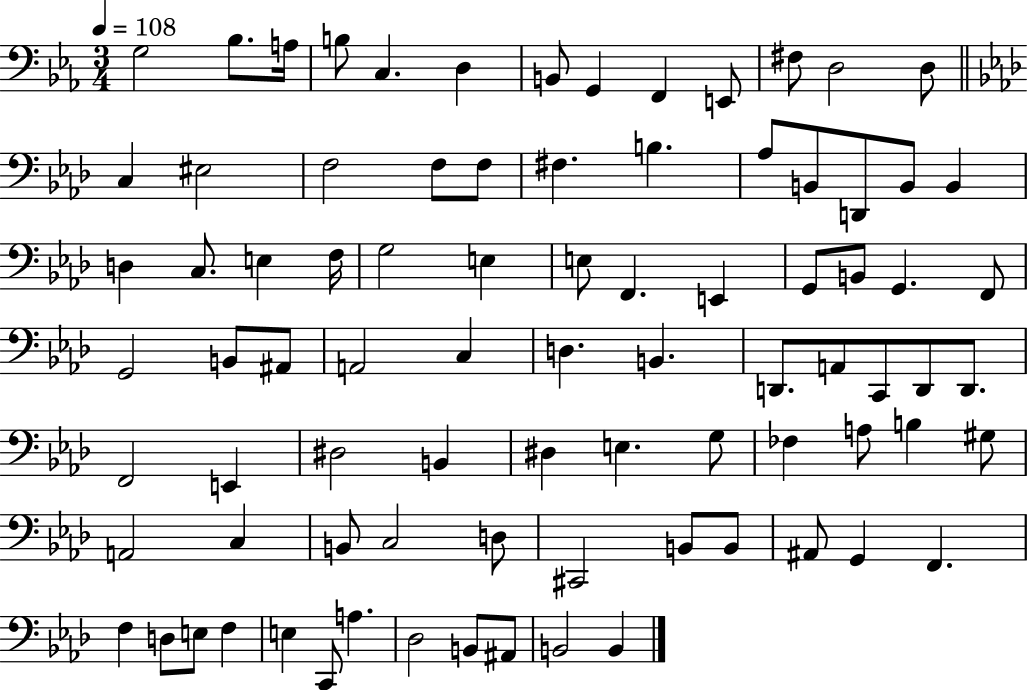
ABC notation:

X:1
T:
M:3/4
L:1/8
Q:1/4=108
K:Eb clef=bass
G,4 B,3/2 =A,/2 | =B, C,3 D,2 | =B,, G,,2 F,,2 =E,, | ^F, D,4 D, ||
K:Fm clef=bass
C,2 ^E,4 | F,4 F, F, | ^F,3 =B,3 | A, =B,, =D,, =B,, =B,,2 |
=D,2 C,3/2 =E,2 F,/2 | G,4 =E,2 | =E, F,,3 =E,,2 | G,, =B,, G,,3 F,, |
G,,4 =B,, ^A,, | =A,,4 C,2 | =D,3 =B,,3 | =D,,3/2 =A,, C,, =D,, =D,,3/2 |
F,,4 =E,,2 | ^D,4 =B,,2 | ^D,2 =E,3 G, | _F,2 =A, =B,2 ^G, |
=A,,4 C,2 | =B,, C,4 =D, | ^C,,4 =B,, =B,, | ^A,, G,,2 F,,3 |
F,2 =D, =E, F,2 | =E,2 C,, =A,3 | D,4 =B,, ^A,, | =B,,4 =B,,2 |]